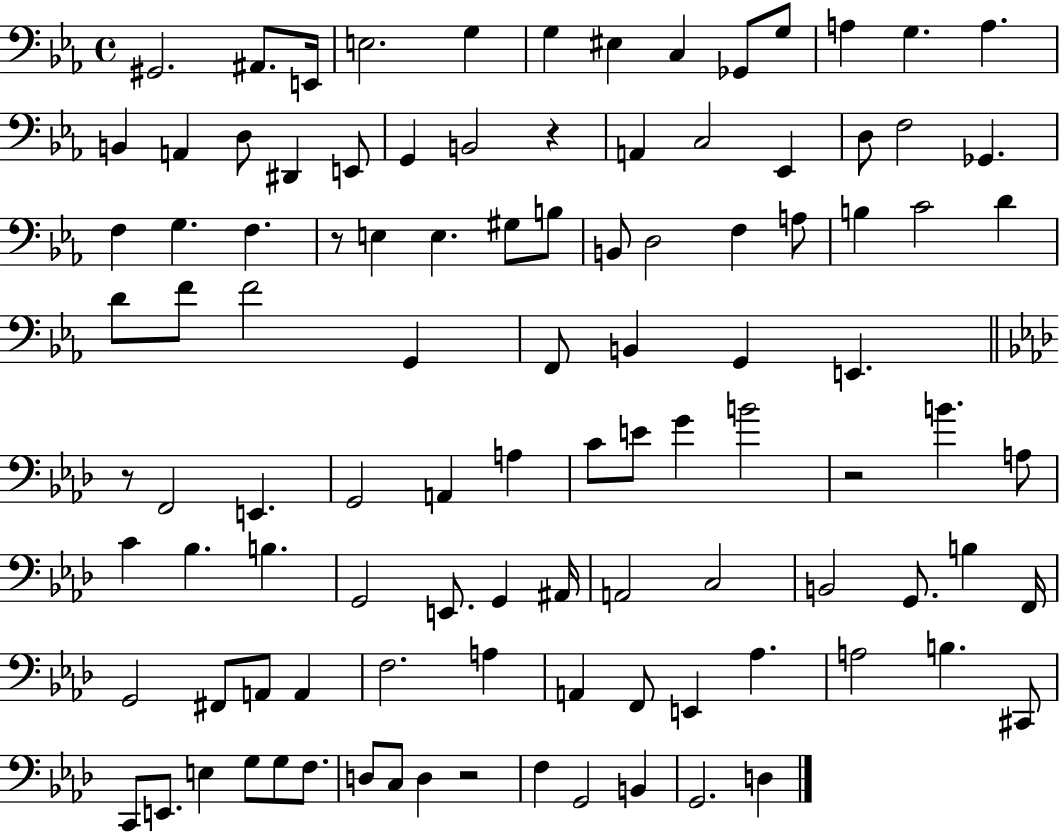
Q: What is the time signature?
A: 4/4